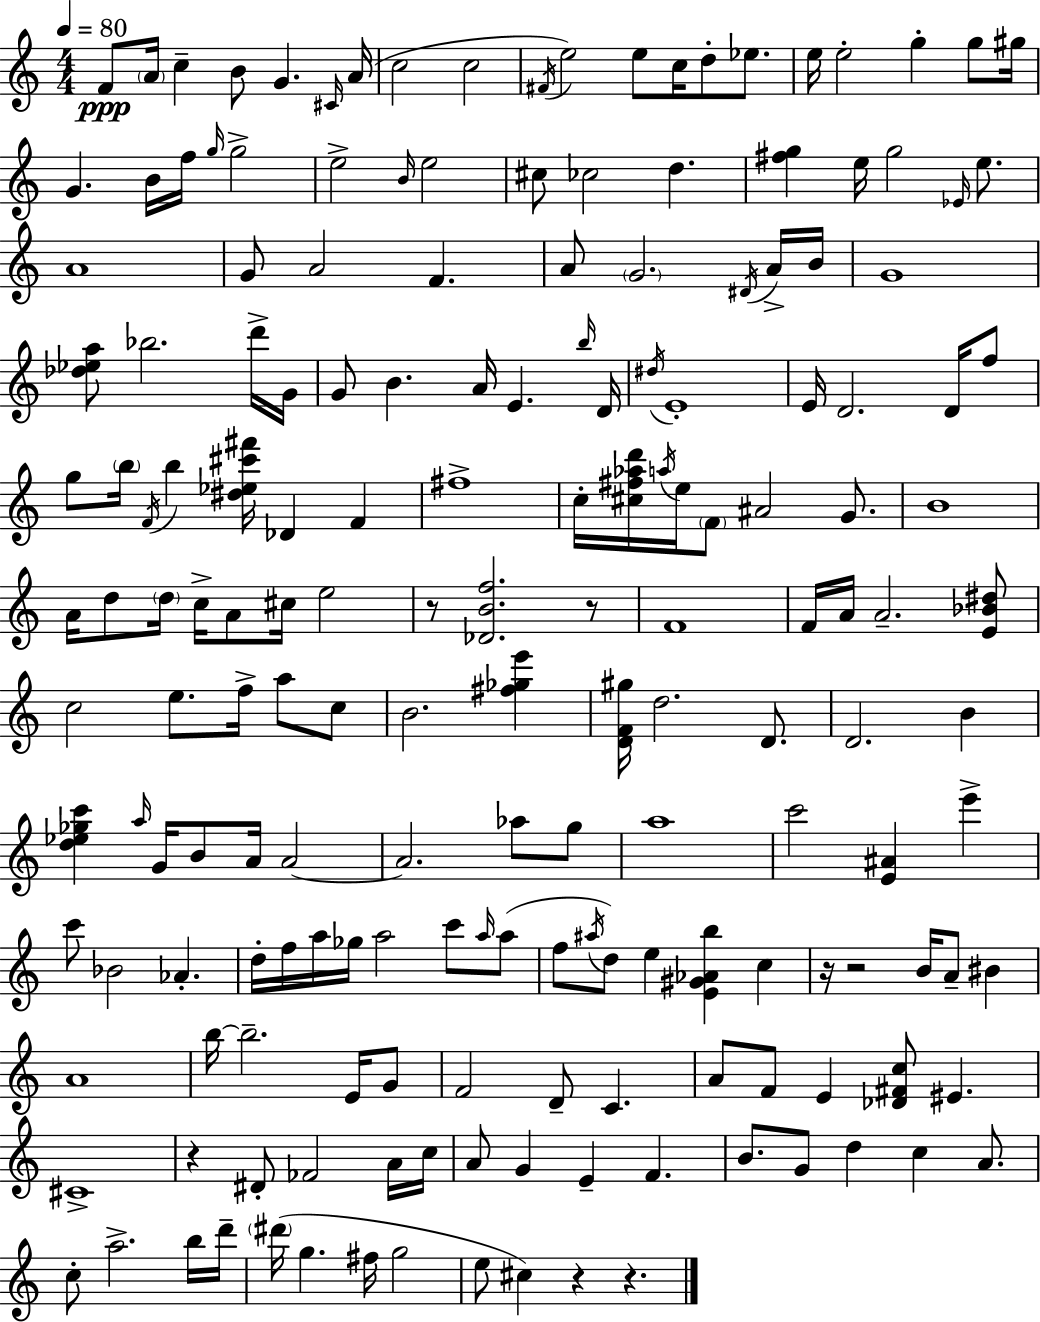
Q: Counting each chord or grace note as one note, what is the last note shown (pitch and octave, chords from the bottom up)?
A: C#5